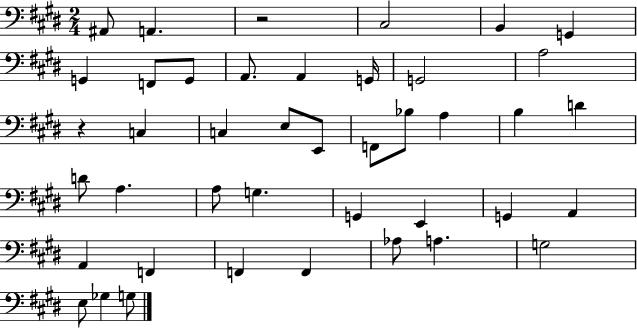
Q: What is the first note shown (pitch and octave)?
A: A#2